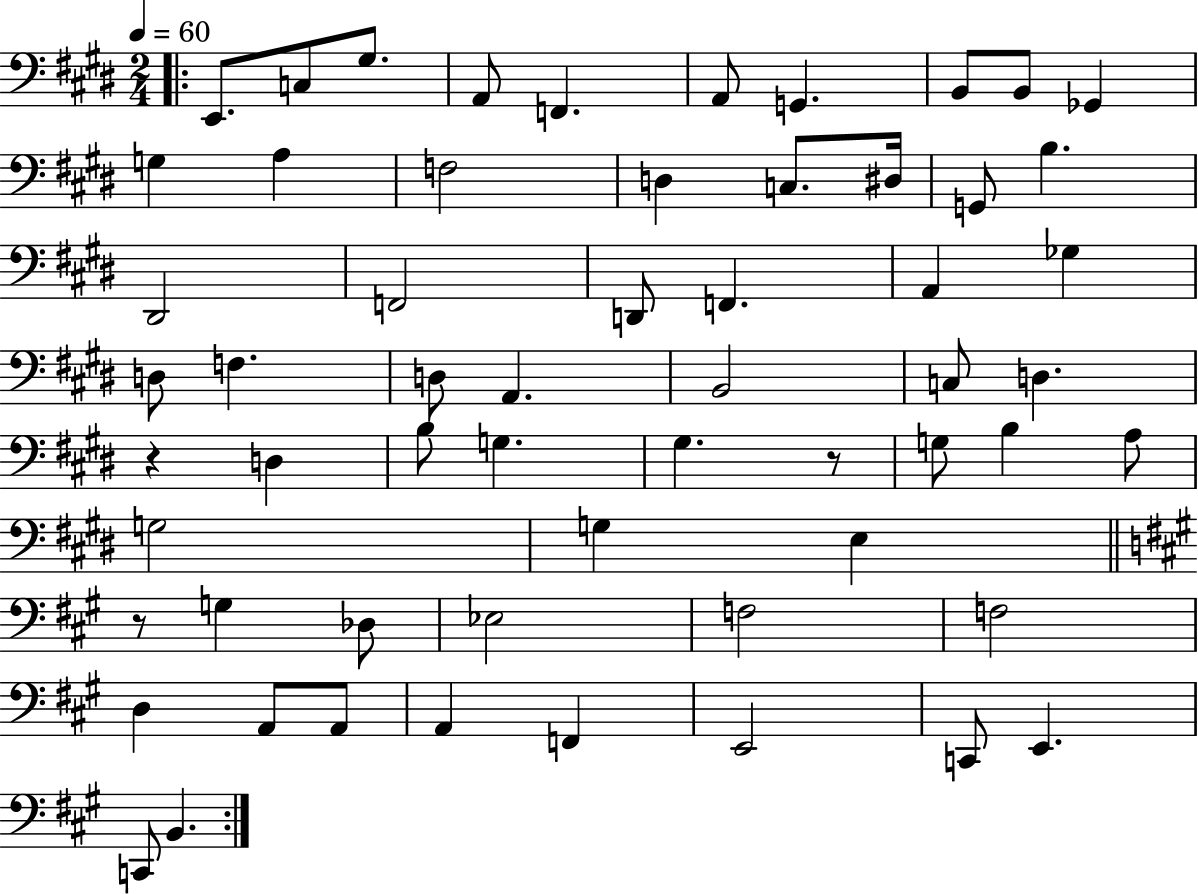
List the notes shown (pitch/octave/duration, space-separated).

E2/e. C3/e G#3/e. A2/e F2/q. A2/e G2/q. B2/e B2/e Gb2/q G3/q A3/q F3/h D3/q C3/e. D#3/s G2/e B3/q. D#2/h F2/h D2/e F2/q. A2/q Gb3/q D3/e F3/q. D3/e A2/q. B2/h C3/e D3/q. R/q D3/q B3/e G3/q. G#3/q. R/e G3/e B3/q A3/e G3/h G3/q E3/q R/e G3/q Db3/e Eb3/h F3/h F3/h D3/q A2/e A2/e A2/q F2/q E2/h C2/e E2/q. C2/e B2/q.